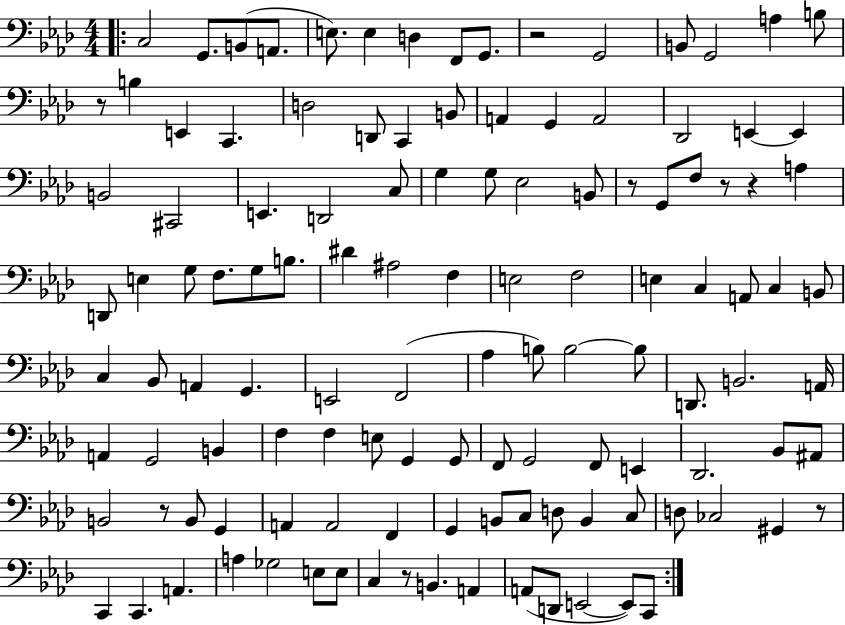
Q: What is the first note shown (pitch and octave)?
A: C3